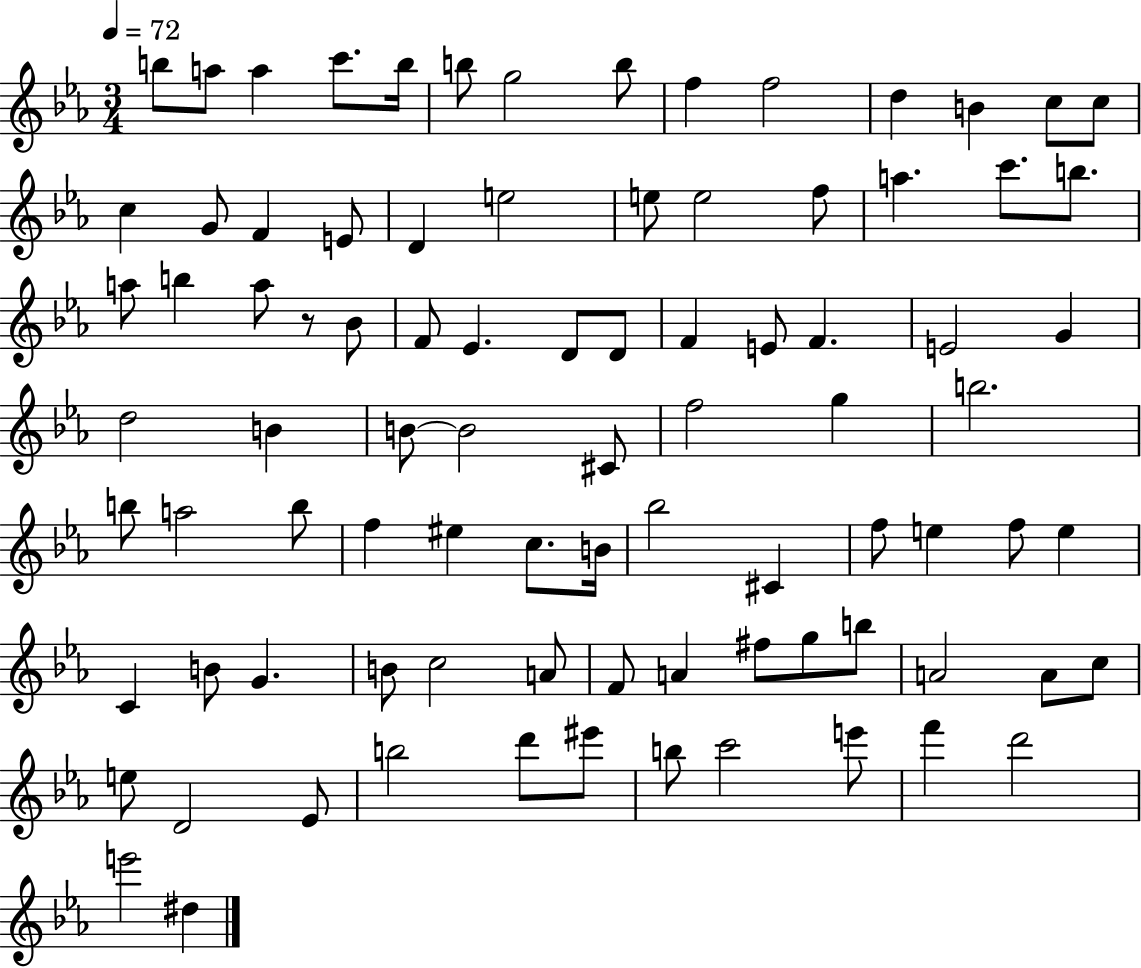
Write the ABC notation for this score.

X:1
T:
M:3/4
L:1/8
Q:1/4=72
K:Eb
=b =a =a2 c'3/2 =b/2 | =b g4 =b | f2 f4 | d2 =B2 c c |
c2 G F2 =E | D2 =e4 | =e =e4 f | =a3 c'3/2 =b3/2 |
=a =b2 =a z _B | F E3 D D | F2 =E F3 | =E4 G2 |
d4 =B2 | =B- =B4 ^C | f4 g2 | =b6 |
=b =a4 =b | f2 ^e2 c3/2 =B/2 | b4 ^C2 | f =e2 f =e2 |
C2 =B G3 | =B c4 =A | F =A2 ^f g =b | =A4 =A c |
=e D4 _E | =b4 d' ^e' | =b c'4 =e' | f'2 d'4 |
=e'4 ^d2 |]